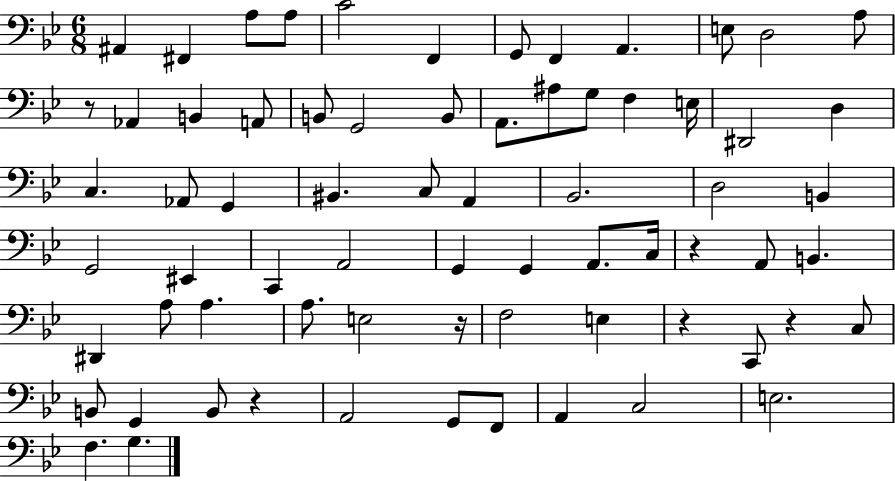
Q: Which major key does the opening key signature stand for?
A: Bb major